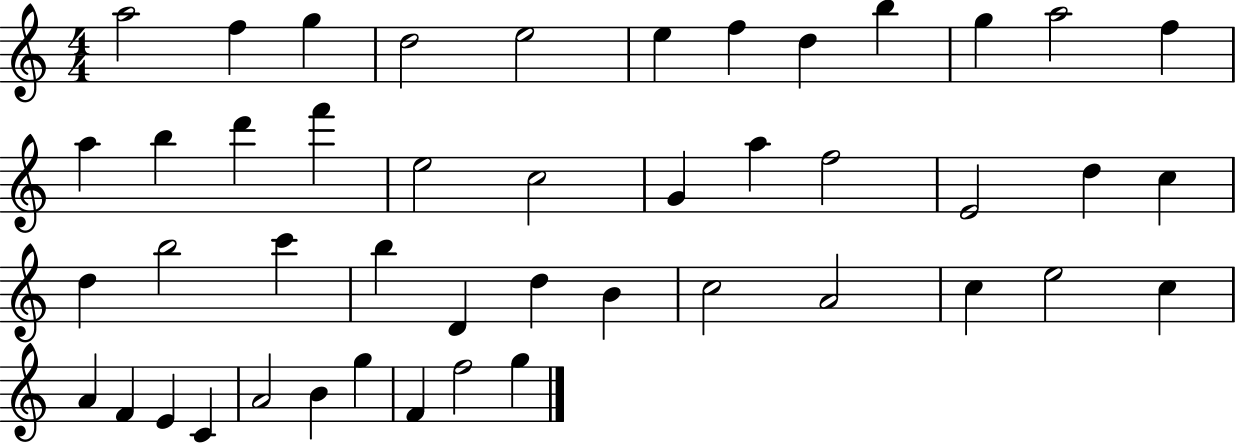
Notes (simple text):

A5/h F5/q G5/q D5/h E5/h E5/q F5/q D5/q B5/q G5/q A5/h F5/q A5/q B5/q D6/q F6/q E5/h C5/h G4/q A5/q F5/h E4/h D5/q C5/q D5/q B5/h C6/q B5/q D4/q D5/q B4/q C5/h A4/h C5/q E5/h C5/q A4/q F4/q E4/q C4/q A4/h B4/q G5/q F4/q F5/h G5/q